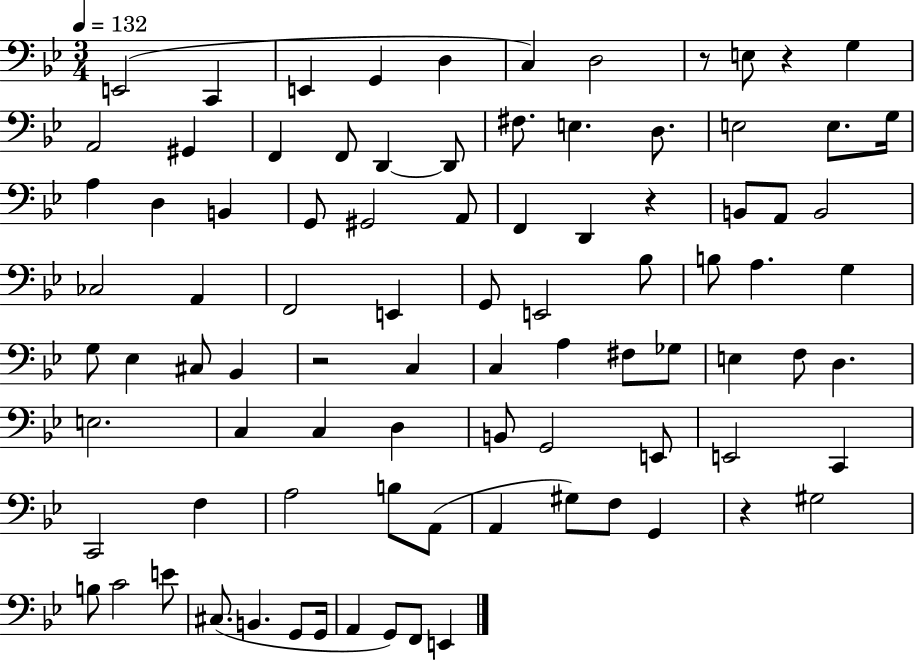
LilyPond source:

{
  \clef bass
  \numericTimeSignature
  \time 3/4
  \key bes \major
  \tempo 4 = 132
  e,2( c,4 | e,4 g,4 d4 | c4) d2 | r8 e8 r4 g4 | \break a,2 gis,4 | f,4 f,8 d,4~ d,8 | fis8. e4. d8. | e2 e8. g16 | \break a4 d4 b,4 | g,8 gis,2 a,8 | f,4 d,4 r4 | b,8 a,8 b,2 | \break ces2 a,4 | f,2 e,4 | g,8 e,2 bes8 | b8 a4. g4 | \break g8 ees4 cis8 bes,4 | r2 c4 | c4 a4 fis8 ges8 | e4 f8 d4. | \break e2. | c4 c4 d4 | b,8 g,2 e,8 | e,2 c,4 | \break c,2 f4 | a2 b8 a,8( | a,4 gis8) f8 g,4 | r4 gis2 | \break b8 c'2 e'8 | cis8.( b,4. g,8 g,16 | a,4 g,8) f,8 e,4 | \bar "|."
}